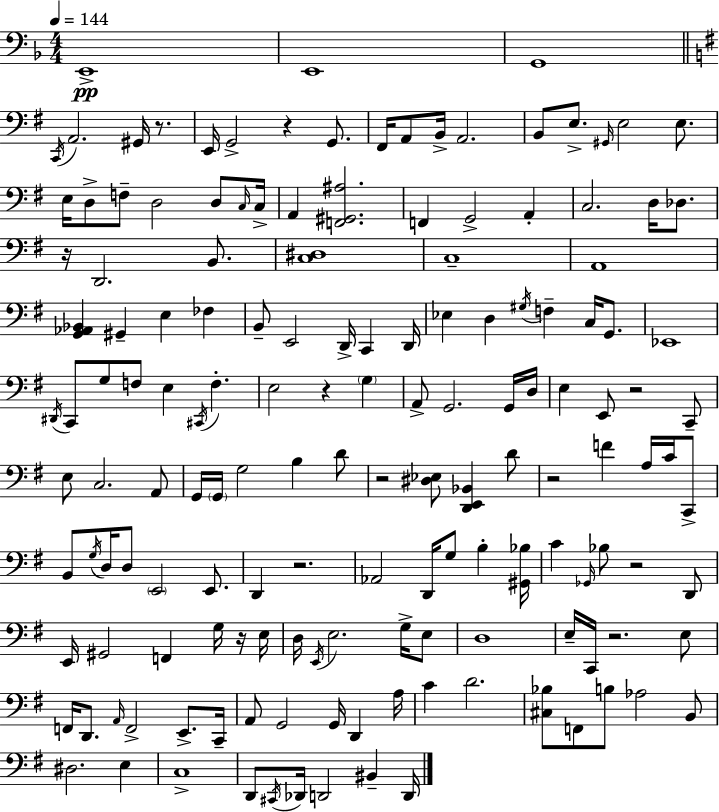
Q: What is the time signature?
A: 4/4